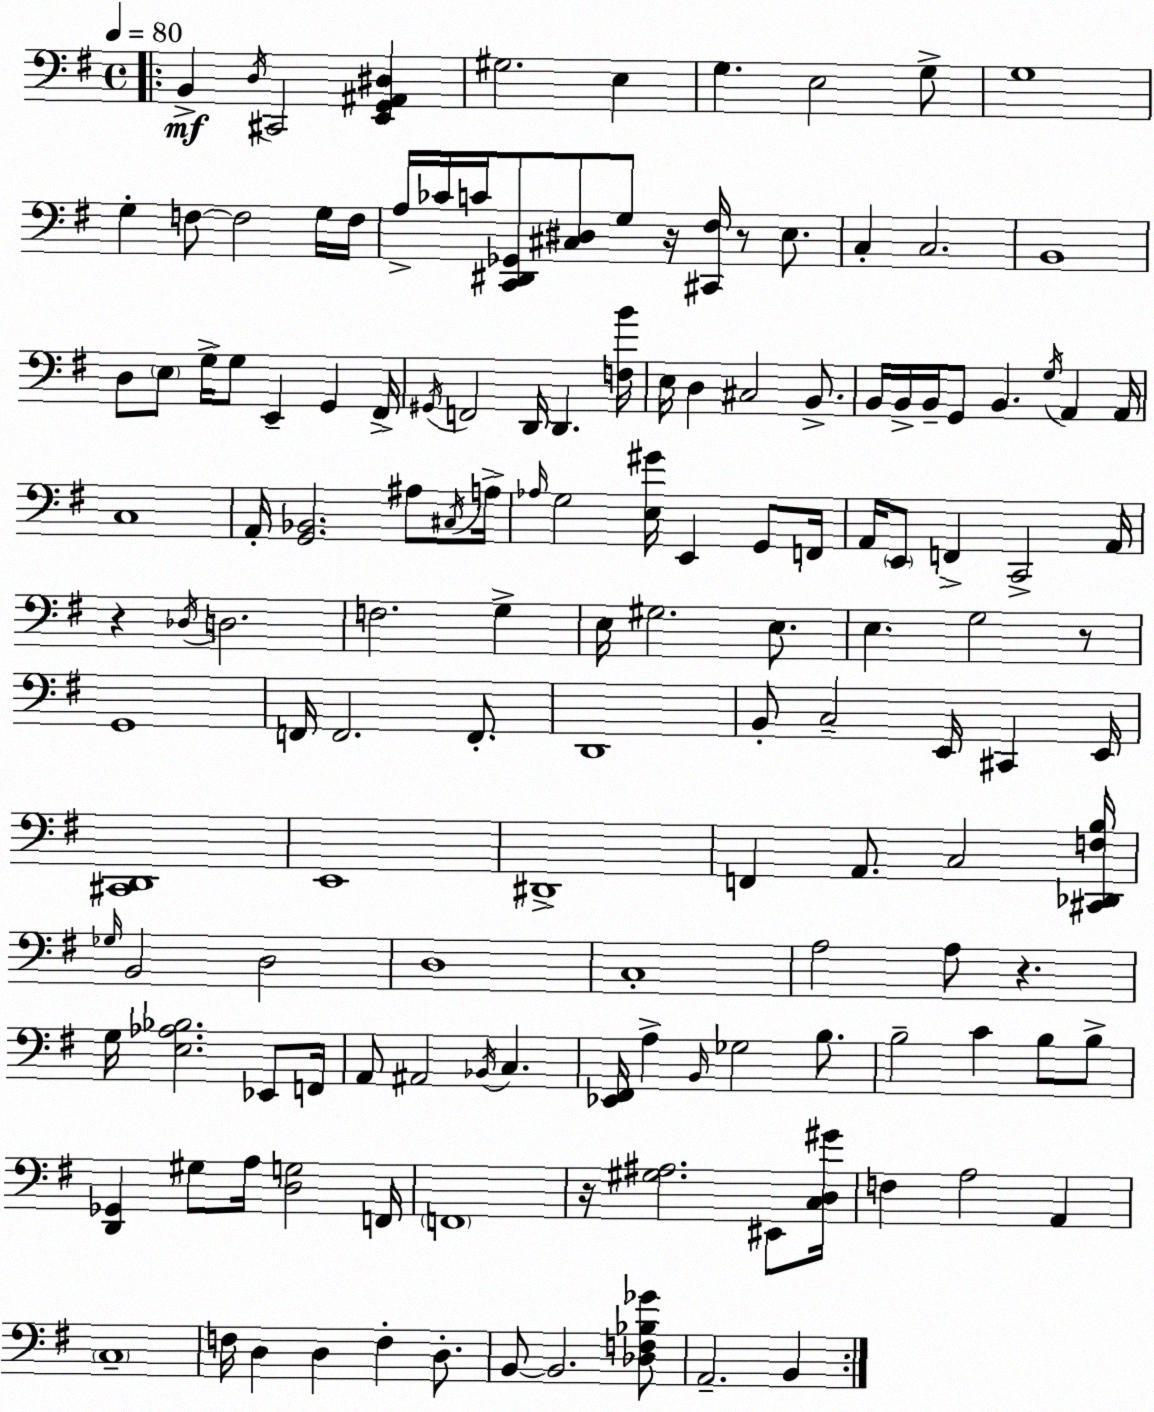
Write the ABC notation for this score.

X:1
T:
M:C
L:1/8
Q:1/4=80
K:G clef=bass
|: !mf!!accent!B,,2 {/D,/2} ^C,,4 [E,,G,,^A,,^D,]2 | ^G,6 E,2 | G,3 E,4 !accent!G, | G,8 |
.G,2 =F,- =F,4 G,/2 =F,/2 | !accent!A,/2 _C/2 =C/2 [=C,,^D,,_G,,] [^C,^D,] =G, z/2 [^C,,F,]/2 z E,3/2 | .C,2 C,6 | B,,8 |
D, E, !accent!G,/2 G, !tenuto!E,,2 G,,2 !accent!F,,/2 | {/^G,,/2} =F,,4 D,,/2 D,,3 [=F,B]/2 | E,/2 D,2 ^C,4 !accent!B,,3/2 | B,,/2 !accent!B,,/2 !tenuto!B,,/2 G,, B,,3 {/G,/2} A,,2 A,,/2 |
C,8 | .A,,/2 [G,,_B,,]6 ^A, {/^C,/2} !accent!=A,/2 | {_A,/2} G,4 [E,^G]/2 E,,2 =G,, =F,,/2 | A,,/2 E,, !accent!=F,,2 !accent!C,,4 A,,/2 |
z2 {/_D,/2} =D,6 | =F,6 !accent!G,2 | E,/2 ^G,6 E,3/2 | E,3 G,4 z |
G,,8 | =F,,/2 =F,,6 .=F,,3/2 | D,,8 | .B,, !tenuto!C,4 E,,/2 ^C,,2 E,,/2 |
[^C,,D,,]8 | E,,8 | !accent!^D,,8 | =F,,2 A,,3/2 C,4 [^C,,_D,,=F,B,]/2 |
{_G,/2} B,,4 D,4 | D,8 | .C,8 | A,4 A, z3 |
G,/2 [E,_A,_B,]6 _E,, =F,,/2 | A,, ^A,,4 {/_B,,/2} C,3 | [_E,,F,,]/2 !accent!A,2 {B,,/2} _G,4 B,3/2 | !tenuto!B,4 C2 B, !accent!B, |
[D,,_G,,]2 ^G, A,/2 [D,=G,]4 =F,,/2 | =F,,8 | z/2 [^G,^A,]6 ^E,, [C,D,^G]/2 | =F,2 A,4 A,,2 |
!tenuto!C,8 | =F,/2 D,2 D,2 .=F,2 .D,3/2 | B,,- B,,6 [_D,=F,_B,_G] | !tenuto!A,,6 B,,2 :|